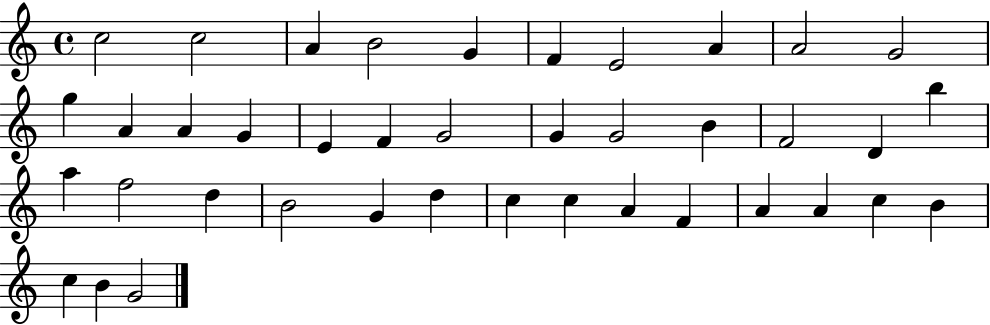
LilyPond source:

{
  \clef treble
  \time 4/4
  \defaultTimeSignature
  \key c \major
  c''2 c''2 | a'4 b'2 g'4 | f'4 e'2 a'4 | a'2 g'2 | \break g''4 a'4 a'4 g'4 | e'4 f'4 g'2 | g'4 g'2 b'4 | f'2 d'4 b''4 | \break a''4 f''2 d''4 | b'2 g'4 d''4 | c''4 c''4 a'4 f'4 | a'4 a'4 c''4 b'4 | \break c''4 b'4 g'2 | \bar "|."
}